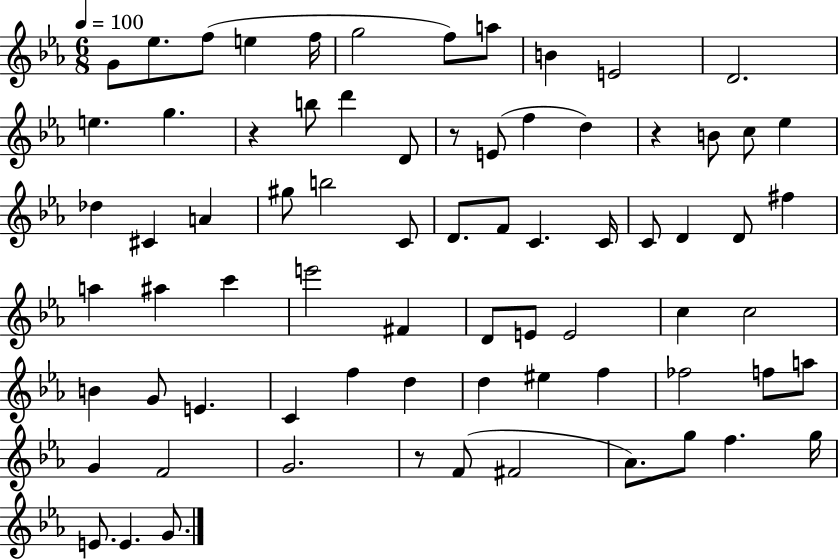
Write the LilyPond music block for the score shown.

{
  \clef treble
  \numericTimeSignature
  \time 6/8
  \key ees \major
  \tempo 4 = 100
  g'8 ees''8. f''8( e''4 f''16 | g''2 f''8) a''8 | b'4 e'2 | d'2. | \break e''4. g''4. | r4 b''8 d'''4 d'8 | r8 e'8( f''4 d''4) | r4 b'8 c''8 ees''4 | \break des''4 cis'4 a'4 | gis''8 b''2 c'8 | d'8. f'8 c'4. c'16 | c'8 d'4 d'8 fis''4 | \break a''4 ais''4 c'''4 | e'''2 fis'4 | d'8 e'8 e'2 | c''4 c''2 | \break b'4 g'8 e'4. | c'4 f''4 d''4 | d''4 eis''4 f''4 | fes''2 f''8 a''8 | \break g'4 f'2 | g'2. | r8 f'8( fis'2 | aes'8.) g''8 f''4. g''16 | \break e'8. e'4. g'8. | \bar "|."
}